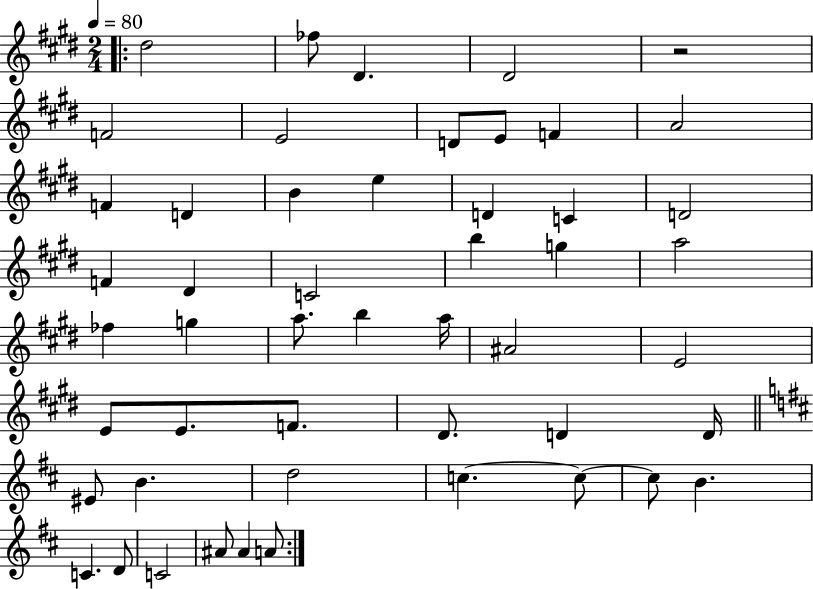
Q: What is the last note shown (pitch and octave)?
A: A4